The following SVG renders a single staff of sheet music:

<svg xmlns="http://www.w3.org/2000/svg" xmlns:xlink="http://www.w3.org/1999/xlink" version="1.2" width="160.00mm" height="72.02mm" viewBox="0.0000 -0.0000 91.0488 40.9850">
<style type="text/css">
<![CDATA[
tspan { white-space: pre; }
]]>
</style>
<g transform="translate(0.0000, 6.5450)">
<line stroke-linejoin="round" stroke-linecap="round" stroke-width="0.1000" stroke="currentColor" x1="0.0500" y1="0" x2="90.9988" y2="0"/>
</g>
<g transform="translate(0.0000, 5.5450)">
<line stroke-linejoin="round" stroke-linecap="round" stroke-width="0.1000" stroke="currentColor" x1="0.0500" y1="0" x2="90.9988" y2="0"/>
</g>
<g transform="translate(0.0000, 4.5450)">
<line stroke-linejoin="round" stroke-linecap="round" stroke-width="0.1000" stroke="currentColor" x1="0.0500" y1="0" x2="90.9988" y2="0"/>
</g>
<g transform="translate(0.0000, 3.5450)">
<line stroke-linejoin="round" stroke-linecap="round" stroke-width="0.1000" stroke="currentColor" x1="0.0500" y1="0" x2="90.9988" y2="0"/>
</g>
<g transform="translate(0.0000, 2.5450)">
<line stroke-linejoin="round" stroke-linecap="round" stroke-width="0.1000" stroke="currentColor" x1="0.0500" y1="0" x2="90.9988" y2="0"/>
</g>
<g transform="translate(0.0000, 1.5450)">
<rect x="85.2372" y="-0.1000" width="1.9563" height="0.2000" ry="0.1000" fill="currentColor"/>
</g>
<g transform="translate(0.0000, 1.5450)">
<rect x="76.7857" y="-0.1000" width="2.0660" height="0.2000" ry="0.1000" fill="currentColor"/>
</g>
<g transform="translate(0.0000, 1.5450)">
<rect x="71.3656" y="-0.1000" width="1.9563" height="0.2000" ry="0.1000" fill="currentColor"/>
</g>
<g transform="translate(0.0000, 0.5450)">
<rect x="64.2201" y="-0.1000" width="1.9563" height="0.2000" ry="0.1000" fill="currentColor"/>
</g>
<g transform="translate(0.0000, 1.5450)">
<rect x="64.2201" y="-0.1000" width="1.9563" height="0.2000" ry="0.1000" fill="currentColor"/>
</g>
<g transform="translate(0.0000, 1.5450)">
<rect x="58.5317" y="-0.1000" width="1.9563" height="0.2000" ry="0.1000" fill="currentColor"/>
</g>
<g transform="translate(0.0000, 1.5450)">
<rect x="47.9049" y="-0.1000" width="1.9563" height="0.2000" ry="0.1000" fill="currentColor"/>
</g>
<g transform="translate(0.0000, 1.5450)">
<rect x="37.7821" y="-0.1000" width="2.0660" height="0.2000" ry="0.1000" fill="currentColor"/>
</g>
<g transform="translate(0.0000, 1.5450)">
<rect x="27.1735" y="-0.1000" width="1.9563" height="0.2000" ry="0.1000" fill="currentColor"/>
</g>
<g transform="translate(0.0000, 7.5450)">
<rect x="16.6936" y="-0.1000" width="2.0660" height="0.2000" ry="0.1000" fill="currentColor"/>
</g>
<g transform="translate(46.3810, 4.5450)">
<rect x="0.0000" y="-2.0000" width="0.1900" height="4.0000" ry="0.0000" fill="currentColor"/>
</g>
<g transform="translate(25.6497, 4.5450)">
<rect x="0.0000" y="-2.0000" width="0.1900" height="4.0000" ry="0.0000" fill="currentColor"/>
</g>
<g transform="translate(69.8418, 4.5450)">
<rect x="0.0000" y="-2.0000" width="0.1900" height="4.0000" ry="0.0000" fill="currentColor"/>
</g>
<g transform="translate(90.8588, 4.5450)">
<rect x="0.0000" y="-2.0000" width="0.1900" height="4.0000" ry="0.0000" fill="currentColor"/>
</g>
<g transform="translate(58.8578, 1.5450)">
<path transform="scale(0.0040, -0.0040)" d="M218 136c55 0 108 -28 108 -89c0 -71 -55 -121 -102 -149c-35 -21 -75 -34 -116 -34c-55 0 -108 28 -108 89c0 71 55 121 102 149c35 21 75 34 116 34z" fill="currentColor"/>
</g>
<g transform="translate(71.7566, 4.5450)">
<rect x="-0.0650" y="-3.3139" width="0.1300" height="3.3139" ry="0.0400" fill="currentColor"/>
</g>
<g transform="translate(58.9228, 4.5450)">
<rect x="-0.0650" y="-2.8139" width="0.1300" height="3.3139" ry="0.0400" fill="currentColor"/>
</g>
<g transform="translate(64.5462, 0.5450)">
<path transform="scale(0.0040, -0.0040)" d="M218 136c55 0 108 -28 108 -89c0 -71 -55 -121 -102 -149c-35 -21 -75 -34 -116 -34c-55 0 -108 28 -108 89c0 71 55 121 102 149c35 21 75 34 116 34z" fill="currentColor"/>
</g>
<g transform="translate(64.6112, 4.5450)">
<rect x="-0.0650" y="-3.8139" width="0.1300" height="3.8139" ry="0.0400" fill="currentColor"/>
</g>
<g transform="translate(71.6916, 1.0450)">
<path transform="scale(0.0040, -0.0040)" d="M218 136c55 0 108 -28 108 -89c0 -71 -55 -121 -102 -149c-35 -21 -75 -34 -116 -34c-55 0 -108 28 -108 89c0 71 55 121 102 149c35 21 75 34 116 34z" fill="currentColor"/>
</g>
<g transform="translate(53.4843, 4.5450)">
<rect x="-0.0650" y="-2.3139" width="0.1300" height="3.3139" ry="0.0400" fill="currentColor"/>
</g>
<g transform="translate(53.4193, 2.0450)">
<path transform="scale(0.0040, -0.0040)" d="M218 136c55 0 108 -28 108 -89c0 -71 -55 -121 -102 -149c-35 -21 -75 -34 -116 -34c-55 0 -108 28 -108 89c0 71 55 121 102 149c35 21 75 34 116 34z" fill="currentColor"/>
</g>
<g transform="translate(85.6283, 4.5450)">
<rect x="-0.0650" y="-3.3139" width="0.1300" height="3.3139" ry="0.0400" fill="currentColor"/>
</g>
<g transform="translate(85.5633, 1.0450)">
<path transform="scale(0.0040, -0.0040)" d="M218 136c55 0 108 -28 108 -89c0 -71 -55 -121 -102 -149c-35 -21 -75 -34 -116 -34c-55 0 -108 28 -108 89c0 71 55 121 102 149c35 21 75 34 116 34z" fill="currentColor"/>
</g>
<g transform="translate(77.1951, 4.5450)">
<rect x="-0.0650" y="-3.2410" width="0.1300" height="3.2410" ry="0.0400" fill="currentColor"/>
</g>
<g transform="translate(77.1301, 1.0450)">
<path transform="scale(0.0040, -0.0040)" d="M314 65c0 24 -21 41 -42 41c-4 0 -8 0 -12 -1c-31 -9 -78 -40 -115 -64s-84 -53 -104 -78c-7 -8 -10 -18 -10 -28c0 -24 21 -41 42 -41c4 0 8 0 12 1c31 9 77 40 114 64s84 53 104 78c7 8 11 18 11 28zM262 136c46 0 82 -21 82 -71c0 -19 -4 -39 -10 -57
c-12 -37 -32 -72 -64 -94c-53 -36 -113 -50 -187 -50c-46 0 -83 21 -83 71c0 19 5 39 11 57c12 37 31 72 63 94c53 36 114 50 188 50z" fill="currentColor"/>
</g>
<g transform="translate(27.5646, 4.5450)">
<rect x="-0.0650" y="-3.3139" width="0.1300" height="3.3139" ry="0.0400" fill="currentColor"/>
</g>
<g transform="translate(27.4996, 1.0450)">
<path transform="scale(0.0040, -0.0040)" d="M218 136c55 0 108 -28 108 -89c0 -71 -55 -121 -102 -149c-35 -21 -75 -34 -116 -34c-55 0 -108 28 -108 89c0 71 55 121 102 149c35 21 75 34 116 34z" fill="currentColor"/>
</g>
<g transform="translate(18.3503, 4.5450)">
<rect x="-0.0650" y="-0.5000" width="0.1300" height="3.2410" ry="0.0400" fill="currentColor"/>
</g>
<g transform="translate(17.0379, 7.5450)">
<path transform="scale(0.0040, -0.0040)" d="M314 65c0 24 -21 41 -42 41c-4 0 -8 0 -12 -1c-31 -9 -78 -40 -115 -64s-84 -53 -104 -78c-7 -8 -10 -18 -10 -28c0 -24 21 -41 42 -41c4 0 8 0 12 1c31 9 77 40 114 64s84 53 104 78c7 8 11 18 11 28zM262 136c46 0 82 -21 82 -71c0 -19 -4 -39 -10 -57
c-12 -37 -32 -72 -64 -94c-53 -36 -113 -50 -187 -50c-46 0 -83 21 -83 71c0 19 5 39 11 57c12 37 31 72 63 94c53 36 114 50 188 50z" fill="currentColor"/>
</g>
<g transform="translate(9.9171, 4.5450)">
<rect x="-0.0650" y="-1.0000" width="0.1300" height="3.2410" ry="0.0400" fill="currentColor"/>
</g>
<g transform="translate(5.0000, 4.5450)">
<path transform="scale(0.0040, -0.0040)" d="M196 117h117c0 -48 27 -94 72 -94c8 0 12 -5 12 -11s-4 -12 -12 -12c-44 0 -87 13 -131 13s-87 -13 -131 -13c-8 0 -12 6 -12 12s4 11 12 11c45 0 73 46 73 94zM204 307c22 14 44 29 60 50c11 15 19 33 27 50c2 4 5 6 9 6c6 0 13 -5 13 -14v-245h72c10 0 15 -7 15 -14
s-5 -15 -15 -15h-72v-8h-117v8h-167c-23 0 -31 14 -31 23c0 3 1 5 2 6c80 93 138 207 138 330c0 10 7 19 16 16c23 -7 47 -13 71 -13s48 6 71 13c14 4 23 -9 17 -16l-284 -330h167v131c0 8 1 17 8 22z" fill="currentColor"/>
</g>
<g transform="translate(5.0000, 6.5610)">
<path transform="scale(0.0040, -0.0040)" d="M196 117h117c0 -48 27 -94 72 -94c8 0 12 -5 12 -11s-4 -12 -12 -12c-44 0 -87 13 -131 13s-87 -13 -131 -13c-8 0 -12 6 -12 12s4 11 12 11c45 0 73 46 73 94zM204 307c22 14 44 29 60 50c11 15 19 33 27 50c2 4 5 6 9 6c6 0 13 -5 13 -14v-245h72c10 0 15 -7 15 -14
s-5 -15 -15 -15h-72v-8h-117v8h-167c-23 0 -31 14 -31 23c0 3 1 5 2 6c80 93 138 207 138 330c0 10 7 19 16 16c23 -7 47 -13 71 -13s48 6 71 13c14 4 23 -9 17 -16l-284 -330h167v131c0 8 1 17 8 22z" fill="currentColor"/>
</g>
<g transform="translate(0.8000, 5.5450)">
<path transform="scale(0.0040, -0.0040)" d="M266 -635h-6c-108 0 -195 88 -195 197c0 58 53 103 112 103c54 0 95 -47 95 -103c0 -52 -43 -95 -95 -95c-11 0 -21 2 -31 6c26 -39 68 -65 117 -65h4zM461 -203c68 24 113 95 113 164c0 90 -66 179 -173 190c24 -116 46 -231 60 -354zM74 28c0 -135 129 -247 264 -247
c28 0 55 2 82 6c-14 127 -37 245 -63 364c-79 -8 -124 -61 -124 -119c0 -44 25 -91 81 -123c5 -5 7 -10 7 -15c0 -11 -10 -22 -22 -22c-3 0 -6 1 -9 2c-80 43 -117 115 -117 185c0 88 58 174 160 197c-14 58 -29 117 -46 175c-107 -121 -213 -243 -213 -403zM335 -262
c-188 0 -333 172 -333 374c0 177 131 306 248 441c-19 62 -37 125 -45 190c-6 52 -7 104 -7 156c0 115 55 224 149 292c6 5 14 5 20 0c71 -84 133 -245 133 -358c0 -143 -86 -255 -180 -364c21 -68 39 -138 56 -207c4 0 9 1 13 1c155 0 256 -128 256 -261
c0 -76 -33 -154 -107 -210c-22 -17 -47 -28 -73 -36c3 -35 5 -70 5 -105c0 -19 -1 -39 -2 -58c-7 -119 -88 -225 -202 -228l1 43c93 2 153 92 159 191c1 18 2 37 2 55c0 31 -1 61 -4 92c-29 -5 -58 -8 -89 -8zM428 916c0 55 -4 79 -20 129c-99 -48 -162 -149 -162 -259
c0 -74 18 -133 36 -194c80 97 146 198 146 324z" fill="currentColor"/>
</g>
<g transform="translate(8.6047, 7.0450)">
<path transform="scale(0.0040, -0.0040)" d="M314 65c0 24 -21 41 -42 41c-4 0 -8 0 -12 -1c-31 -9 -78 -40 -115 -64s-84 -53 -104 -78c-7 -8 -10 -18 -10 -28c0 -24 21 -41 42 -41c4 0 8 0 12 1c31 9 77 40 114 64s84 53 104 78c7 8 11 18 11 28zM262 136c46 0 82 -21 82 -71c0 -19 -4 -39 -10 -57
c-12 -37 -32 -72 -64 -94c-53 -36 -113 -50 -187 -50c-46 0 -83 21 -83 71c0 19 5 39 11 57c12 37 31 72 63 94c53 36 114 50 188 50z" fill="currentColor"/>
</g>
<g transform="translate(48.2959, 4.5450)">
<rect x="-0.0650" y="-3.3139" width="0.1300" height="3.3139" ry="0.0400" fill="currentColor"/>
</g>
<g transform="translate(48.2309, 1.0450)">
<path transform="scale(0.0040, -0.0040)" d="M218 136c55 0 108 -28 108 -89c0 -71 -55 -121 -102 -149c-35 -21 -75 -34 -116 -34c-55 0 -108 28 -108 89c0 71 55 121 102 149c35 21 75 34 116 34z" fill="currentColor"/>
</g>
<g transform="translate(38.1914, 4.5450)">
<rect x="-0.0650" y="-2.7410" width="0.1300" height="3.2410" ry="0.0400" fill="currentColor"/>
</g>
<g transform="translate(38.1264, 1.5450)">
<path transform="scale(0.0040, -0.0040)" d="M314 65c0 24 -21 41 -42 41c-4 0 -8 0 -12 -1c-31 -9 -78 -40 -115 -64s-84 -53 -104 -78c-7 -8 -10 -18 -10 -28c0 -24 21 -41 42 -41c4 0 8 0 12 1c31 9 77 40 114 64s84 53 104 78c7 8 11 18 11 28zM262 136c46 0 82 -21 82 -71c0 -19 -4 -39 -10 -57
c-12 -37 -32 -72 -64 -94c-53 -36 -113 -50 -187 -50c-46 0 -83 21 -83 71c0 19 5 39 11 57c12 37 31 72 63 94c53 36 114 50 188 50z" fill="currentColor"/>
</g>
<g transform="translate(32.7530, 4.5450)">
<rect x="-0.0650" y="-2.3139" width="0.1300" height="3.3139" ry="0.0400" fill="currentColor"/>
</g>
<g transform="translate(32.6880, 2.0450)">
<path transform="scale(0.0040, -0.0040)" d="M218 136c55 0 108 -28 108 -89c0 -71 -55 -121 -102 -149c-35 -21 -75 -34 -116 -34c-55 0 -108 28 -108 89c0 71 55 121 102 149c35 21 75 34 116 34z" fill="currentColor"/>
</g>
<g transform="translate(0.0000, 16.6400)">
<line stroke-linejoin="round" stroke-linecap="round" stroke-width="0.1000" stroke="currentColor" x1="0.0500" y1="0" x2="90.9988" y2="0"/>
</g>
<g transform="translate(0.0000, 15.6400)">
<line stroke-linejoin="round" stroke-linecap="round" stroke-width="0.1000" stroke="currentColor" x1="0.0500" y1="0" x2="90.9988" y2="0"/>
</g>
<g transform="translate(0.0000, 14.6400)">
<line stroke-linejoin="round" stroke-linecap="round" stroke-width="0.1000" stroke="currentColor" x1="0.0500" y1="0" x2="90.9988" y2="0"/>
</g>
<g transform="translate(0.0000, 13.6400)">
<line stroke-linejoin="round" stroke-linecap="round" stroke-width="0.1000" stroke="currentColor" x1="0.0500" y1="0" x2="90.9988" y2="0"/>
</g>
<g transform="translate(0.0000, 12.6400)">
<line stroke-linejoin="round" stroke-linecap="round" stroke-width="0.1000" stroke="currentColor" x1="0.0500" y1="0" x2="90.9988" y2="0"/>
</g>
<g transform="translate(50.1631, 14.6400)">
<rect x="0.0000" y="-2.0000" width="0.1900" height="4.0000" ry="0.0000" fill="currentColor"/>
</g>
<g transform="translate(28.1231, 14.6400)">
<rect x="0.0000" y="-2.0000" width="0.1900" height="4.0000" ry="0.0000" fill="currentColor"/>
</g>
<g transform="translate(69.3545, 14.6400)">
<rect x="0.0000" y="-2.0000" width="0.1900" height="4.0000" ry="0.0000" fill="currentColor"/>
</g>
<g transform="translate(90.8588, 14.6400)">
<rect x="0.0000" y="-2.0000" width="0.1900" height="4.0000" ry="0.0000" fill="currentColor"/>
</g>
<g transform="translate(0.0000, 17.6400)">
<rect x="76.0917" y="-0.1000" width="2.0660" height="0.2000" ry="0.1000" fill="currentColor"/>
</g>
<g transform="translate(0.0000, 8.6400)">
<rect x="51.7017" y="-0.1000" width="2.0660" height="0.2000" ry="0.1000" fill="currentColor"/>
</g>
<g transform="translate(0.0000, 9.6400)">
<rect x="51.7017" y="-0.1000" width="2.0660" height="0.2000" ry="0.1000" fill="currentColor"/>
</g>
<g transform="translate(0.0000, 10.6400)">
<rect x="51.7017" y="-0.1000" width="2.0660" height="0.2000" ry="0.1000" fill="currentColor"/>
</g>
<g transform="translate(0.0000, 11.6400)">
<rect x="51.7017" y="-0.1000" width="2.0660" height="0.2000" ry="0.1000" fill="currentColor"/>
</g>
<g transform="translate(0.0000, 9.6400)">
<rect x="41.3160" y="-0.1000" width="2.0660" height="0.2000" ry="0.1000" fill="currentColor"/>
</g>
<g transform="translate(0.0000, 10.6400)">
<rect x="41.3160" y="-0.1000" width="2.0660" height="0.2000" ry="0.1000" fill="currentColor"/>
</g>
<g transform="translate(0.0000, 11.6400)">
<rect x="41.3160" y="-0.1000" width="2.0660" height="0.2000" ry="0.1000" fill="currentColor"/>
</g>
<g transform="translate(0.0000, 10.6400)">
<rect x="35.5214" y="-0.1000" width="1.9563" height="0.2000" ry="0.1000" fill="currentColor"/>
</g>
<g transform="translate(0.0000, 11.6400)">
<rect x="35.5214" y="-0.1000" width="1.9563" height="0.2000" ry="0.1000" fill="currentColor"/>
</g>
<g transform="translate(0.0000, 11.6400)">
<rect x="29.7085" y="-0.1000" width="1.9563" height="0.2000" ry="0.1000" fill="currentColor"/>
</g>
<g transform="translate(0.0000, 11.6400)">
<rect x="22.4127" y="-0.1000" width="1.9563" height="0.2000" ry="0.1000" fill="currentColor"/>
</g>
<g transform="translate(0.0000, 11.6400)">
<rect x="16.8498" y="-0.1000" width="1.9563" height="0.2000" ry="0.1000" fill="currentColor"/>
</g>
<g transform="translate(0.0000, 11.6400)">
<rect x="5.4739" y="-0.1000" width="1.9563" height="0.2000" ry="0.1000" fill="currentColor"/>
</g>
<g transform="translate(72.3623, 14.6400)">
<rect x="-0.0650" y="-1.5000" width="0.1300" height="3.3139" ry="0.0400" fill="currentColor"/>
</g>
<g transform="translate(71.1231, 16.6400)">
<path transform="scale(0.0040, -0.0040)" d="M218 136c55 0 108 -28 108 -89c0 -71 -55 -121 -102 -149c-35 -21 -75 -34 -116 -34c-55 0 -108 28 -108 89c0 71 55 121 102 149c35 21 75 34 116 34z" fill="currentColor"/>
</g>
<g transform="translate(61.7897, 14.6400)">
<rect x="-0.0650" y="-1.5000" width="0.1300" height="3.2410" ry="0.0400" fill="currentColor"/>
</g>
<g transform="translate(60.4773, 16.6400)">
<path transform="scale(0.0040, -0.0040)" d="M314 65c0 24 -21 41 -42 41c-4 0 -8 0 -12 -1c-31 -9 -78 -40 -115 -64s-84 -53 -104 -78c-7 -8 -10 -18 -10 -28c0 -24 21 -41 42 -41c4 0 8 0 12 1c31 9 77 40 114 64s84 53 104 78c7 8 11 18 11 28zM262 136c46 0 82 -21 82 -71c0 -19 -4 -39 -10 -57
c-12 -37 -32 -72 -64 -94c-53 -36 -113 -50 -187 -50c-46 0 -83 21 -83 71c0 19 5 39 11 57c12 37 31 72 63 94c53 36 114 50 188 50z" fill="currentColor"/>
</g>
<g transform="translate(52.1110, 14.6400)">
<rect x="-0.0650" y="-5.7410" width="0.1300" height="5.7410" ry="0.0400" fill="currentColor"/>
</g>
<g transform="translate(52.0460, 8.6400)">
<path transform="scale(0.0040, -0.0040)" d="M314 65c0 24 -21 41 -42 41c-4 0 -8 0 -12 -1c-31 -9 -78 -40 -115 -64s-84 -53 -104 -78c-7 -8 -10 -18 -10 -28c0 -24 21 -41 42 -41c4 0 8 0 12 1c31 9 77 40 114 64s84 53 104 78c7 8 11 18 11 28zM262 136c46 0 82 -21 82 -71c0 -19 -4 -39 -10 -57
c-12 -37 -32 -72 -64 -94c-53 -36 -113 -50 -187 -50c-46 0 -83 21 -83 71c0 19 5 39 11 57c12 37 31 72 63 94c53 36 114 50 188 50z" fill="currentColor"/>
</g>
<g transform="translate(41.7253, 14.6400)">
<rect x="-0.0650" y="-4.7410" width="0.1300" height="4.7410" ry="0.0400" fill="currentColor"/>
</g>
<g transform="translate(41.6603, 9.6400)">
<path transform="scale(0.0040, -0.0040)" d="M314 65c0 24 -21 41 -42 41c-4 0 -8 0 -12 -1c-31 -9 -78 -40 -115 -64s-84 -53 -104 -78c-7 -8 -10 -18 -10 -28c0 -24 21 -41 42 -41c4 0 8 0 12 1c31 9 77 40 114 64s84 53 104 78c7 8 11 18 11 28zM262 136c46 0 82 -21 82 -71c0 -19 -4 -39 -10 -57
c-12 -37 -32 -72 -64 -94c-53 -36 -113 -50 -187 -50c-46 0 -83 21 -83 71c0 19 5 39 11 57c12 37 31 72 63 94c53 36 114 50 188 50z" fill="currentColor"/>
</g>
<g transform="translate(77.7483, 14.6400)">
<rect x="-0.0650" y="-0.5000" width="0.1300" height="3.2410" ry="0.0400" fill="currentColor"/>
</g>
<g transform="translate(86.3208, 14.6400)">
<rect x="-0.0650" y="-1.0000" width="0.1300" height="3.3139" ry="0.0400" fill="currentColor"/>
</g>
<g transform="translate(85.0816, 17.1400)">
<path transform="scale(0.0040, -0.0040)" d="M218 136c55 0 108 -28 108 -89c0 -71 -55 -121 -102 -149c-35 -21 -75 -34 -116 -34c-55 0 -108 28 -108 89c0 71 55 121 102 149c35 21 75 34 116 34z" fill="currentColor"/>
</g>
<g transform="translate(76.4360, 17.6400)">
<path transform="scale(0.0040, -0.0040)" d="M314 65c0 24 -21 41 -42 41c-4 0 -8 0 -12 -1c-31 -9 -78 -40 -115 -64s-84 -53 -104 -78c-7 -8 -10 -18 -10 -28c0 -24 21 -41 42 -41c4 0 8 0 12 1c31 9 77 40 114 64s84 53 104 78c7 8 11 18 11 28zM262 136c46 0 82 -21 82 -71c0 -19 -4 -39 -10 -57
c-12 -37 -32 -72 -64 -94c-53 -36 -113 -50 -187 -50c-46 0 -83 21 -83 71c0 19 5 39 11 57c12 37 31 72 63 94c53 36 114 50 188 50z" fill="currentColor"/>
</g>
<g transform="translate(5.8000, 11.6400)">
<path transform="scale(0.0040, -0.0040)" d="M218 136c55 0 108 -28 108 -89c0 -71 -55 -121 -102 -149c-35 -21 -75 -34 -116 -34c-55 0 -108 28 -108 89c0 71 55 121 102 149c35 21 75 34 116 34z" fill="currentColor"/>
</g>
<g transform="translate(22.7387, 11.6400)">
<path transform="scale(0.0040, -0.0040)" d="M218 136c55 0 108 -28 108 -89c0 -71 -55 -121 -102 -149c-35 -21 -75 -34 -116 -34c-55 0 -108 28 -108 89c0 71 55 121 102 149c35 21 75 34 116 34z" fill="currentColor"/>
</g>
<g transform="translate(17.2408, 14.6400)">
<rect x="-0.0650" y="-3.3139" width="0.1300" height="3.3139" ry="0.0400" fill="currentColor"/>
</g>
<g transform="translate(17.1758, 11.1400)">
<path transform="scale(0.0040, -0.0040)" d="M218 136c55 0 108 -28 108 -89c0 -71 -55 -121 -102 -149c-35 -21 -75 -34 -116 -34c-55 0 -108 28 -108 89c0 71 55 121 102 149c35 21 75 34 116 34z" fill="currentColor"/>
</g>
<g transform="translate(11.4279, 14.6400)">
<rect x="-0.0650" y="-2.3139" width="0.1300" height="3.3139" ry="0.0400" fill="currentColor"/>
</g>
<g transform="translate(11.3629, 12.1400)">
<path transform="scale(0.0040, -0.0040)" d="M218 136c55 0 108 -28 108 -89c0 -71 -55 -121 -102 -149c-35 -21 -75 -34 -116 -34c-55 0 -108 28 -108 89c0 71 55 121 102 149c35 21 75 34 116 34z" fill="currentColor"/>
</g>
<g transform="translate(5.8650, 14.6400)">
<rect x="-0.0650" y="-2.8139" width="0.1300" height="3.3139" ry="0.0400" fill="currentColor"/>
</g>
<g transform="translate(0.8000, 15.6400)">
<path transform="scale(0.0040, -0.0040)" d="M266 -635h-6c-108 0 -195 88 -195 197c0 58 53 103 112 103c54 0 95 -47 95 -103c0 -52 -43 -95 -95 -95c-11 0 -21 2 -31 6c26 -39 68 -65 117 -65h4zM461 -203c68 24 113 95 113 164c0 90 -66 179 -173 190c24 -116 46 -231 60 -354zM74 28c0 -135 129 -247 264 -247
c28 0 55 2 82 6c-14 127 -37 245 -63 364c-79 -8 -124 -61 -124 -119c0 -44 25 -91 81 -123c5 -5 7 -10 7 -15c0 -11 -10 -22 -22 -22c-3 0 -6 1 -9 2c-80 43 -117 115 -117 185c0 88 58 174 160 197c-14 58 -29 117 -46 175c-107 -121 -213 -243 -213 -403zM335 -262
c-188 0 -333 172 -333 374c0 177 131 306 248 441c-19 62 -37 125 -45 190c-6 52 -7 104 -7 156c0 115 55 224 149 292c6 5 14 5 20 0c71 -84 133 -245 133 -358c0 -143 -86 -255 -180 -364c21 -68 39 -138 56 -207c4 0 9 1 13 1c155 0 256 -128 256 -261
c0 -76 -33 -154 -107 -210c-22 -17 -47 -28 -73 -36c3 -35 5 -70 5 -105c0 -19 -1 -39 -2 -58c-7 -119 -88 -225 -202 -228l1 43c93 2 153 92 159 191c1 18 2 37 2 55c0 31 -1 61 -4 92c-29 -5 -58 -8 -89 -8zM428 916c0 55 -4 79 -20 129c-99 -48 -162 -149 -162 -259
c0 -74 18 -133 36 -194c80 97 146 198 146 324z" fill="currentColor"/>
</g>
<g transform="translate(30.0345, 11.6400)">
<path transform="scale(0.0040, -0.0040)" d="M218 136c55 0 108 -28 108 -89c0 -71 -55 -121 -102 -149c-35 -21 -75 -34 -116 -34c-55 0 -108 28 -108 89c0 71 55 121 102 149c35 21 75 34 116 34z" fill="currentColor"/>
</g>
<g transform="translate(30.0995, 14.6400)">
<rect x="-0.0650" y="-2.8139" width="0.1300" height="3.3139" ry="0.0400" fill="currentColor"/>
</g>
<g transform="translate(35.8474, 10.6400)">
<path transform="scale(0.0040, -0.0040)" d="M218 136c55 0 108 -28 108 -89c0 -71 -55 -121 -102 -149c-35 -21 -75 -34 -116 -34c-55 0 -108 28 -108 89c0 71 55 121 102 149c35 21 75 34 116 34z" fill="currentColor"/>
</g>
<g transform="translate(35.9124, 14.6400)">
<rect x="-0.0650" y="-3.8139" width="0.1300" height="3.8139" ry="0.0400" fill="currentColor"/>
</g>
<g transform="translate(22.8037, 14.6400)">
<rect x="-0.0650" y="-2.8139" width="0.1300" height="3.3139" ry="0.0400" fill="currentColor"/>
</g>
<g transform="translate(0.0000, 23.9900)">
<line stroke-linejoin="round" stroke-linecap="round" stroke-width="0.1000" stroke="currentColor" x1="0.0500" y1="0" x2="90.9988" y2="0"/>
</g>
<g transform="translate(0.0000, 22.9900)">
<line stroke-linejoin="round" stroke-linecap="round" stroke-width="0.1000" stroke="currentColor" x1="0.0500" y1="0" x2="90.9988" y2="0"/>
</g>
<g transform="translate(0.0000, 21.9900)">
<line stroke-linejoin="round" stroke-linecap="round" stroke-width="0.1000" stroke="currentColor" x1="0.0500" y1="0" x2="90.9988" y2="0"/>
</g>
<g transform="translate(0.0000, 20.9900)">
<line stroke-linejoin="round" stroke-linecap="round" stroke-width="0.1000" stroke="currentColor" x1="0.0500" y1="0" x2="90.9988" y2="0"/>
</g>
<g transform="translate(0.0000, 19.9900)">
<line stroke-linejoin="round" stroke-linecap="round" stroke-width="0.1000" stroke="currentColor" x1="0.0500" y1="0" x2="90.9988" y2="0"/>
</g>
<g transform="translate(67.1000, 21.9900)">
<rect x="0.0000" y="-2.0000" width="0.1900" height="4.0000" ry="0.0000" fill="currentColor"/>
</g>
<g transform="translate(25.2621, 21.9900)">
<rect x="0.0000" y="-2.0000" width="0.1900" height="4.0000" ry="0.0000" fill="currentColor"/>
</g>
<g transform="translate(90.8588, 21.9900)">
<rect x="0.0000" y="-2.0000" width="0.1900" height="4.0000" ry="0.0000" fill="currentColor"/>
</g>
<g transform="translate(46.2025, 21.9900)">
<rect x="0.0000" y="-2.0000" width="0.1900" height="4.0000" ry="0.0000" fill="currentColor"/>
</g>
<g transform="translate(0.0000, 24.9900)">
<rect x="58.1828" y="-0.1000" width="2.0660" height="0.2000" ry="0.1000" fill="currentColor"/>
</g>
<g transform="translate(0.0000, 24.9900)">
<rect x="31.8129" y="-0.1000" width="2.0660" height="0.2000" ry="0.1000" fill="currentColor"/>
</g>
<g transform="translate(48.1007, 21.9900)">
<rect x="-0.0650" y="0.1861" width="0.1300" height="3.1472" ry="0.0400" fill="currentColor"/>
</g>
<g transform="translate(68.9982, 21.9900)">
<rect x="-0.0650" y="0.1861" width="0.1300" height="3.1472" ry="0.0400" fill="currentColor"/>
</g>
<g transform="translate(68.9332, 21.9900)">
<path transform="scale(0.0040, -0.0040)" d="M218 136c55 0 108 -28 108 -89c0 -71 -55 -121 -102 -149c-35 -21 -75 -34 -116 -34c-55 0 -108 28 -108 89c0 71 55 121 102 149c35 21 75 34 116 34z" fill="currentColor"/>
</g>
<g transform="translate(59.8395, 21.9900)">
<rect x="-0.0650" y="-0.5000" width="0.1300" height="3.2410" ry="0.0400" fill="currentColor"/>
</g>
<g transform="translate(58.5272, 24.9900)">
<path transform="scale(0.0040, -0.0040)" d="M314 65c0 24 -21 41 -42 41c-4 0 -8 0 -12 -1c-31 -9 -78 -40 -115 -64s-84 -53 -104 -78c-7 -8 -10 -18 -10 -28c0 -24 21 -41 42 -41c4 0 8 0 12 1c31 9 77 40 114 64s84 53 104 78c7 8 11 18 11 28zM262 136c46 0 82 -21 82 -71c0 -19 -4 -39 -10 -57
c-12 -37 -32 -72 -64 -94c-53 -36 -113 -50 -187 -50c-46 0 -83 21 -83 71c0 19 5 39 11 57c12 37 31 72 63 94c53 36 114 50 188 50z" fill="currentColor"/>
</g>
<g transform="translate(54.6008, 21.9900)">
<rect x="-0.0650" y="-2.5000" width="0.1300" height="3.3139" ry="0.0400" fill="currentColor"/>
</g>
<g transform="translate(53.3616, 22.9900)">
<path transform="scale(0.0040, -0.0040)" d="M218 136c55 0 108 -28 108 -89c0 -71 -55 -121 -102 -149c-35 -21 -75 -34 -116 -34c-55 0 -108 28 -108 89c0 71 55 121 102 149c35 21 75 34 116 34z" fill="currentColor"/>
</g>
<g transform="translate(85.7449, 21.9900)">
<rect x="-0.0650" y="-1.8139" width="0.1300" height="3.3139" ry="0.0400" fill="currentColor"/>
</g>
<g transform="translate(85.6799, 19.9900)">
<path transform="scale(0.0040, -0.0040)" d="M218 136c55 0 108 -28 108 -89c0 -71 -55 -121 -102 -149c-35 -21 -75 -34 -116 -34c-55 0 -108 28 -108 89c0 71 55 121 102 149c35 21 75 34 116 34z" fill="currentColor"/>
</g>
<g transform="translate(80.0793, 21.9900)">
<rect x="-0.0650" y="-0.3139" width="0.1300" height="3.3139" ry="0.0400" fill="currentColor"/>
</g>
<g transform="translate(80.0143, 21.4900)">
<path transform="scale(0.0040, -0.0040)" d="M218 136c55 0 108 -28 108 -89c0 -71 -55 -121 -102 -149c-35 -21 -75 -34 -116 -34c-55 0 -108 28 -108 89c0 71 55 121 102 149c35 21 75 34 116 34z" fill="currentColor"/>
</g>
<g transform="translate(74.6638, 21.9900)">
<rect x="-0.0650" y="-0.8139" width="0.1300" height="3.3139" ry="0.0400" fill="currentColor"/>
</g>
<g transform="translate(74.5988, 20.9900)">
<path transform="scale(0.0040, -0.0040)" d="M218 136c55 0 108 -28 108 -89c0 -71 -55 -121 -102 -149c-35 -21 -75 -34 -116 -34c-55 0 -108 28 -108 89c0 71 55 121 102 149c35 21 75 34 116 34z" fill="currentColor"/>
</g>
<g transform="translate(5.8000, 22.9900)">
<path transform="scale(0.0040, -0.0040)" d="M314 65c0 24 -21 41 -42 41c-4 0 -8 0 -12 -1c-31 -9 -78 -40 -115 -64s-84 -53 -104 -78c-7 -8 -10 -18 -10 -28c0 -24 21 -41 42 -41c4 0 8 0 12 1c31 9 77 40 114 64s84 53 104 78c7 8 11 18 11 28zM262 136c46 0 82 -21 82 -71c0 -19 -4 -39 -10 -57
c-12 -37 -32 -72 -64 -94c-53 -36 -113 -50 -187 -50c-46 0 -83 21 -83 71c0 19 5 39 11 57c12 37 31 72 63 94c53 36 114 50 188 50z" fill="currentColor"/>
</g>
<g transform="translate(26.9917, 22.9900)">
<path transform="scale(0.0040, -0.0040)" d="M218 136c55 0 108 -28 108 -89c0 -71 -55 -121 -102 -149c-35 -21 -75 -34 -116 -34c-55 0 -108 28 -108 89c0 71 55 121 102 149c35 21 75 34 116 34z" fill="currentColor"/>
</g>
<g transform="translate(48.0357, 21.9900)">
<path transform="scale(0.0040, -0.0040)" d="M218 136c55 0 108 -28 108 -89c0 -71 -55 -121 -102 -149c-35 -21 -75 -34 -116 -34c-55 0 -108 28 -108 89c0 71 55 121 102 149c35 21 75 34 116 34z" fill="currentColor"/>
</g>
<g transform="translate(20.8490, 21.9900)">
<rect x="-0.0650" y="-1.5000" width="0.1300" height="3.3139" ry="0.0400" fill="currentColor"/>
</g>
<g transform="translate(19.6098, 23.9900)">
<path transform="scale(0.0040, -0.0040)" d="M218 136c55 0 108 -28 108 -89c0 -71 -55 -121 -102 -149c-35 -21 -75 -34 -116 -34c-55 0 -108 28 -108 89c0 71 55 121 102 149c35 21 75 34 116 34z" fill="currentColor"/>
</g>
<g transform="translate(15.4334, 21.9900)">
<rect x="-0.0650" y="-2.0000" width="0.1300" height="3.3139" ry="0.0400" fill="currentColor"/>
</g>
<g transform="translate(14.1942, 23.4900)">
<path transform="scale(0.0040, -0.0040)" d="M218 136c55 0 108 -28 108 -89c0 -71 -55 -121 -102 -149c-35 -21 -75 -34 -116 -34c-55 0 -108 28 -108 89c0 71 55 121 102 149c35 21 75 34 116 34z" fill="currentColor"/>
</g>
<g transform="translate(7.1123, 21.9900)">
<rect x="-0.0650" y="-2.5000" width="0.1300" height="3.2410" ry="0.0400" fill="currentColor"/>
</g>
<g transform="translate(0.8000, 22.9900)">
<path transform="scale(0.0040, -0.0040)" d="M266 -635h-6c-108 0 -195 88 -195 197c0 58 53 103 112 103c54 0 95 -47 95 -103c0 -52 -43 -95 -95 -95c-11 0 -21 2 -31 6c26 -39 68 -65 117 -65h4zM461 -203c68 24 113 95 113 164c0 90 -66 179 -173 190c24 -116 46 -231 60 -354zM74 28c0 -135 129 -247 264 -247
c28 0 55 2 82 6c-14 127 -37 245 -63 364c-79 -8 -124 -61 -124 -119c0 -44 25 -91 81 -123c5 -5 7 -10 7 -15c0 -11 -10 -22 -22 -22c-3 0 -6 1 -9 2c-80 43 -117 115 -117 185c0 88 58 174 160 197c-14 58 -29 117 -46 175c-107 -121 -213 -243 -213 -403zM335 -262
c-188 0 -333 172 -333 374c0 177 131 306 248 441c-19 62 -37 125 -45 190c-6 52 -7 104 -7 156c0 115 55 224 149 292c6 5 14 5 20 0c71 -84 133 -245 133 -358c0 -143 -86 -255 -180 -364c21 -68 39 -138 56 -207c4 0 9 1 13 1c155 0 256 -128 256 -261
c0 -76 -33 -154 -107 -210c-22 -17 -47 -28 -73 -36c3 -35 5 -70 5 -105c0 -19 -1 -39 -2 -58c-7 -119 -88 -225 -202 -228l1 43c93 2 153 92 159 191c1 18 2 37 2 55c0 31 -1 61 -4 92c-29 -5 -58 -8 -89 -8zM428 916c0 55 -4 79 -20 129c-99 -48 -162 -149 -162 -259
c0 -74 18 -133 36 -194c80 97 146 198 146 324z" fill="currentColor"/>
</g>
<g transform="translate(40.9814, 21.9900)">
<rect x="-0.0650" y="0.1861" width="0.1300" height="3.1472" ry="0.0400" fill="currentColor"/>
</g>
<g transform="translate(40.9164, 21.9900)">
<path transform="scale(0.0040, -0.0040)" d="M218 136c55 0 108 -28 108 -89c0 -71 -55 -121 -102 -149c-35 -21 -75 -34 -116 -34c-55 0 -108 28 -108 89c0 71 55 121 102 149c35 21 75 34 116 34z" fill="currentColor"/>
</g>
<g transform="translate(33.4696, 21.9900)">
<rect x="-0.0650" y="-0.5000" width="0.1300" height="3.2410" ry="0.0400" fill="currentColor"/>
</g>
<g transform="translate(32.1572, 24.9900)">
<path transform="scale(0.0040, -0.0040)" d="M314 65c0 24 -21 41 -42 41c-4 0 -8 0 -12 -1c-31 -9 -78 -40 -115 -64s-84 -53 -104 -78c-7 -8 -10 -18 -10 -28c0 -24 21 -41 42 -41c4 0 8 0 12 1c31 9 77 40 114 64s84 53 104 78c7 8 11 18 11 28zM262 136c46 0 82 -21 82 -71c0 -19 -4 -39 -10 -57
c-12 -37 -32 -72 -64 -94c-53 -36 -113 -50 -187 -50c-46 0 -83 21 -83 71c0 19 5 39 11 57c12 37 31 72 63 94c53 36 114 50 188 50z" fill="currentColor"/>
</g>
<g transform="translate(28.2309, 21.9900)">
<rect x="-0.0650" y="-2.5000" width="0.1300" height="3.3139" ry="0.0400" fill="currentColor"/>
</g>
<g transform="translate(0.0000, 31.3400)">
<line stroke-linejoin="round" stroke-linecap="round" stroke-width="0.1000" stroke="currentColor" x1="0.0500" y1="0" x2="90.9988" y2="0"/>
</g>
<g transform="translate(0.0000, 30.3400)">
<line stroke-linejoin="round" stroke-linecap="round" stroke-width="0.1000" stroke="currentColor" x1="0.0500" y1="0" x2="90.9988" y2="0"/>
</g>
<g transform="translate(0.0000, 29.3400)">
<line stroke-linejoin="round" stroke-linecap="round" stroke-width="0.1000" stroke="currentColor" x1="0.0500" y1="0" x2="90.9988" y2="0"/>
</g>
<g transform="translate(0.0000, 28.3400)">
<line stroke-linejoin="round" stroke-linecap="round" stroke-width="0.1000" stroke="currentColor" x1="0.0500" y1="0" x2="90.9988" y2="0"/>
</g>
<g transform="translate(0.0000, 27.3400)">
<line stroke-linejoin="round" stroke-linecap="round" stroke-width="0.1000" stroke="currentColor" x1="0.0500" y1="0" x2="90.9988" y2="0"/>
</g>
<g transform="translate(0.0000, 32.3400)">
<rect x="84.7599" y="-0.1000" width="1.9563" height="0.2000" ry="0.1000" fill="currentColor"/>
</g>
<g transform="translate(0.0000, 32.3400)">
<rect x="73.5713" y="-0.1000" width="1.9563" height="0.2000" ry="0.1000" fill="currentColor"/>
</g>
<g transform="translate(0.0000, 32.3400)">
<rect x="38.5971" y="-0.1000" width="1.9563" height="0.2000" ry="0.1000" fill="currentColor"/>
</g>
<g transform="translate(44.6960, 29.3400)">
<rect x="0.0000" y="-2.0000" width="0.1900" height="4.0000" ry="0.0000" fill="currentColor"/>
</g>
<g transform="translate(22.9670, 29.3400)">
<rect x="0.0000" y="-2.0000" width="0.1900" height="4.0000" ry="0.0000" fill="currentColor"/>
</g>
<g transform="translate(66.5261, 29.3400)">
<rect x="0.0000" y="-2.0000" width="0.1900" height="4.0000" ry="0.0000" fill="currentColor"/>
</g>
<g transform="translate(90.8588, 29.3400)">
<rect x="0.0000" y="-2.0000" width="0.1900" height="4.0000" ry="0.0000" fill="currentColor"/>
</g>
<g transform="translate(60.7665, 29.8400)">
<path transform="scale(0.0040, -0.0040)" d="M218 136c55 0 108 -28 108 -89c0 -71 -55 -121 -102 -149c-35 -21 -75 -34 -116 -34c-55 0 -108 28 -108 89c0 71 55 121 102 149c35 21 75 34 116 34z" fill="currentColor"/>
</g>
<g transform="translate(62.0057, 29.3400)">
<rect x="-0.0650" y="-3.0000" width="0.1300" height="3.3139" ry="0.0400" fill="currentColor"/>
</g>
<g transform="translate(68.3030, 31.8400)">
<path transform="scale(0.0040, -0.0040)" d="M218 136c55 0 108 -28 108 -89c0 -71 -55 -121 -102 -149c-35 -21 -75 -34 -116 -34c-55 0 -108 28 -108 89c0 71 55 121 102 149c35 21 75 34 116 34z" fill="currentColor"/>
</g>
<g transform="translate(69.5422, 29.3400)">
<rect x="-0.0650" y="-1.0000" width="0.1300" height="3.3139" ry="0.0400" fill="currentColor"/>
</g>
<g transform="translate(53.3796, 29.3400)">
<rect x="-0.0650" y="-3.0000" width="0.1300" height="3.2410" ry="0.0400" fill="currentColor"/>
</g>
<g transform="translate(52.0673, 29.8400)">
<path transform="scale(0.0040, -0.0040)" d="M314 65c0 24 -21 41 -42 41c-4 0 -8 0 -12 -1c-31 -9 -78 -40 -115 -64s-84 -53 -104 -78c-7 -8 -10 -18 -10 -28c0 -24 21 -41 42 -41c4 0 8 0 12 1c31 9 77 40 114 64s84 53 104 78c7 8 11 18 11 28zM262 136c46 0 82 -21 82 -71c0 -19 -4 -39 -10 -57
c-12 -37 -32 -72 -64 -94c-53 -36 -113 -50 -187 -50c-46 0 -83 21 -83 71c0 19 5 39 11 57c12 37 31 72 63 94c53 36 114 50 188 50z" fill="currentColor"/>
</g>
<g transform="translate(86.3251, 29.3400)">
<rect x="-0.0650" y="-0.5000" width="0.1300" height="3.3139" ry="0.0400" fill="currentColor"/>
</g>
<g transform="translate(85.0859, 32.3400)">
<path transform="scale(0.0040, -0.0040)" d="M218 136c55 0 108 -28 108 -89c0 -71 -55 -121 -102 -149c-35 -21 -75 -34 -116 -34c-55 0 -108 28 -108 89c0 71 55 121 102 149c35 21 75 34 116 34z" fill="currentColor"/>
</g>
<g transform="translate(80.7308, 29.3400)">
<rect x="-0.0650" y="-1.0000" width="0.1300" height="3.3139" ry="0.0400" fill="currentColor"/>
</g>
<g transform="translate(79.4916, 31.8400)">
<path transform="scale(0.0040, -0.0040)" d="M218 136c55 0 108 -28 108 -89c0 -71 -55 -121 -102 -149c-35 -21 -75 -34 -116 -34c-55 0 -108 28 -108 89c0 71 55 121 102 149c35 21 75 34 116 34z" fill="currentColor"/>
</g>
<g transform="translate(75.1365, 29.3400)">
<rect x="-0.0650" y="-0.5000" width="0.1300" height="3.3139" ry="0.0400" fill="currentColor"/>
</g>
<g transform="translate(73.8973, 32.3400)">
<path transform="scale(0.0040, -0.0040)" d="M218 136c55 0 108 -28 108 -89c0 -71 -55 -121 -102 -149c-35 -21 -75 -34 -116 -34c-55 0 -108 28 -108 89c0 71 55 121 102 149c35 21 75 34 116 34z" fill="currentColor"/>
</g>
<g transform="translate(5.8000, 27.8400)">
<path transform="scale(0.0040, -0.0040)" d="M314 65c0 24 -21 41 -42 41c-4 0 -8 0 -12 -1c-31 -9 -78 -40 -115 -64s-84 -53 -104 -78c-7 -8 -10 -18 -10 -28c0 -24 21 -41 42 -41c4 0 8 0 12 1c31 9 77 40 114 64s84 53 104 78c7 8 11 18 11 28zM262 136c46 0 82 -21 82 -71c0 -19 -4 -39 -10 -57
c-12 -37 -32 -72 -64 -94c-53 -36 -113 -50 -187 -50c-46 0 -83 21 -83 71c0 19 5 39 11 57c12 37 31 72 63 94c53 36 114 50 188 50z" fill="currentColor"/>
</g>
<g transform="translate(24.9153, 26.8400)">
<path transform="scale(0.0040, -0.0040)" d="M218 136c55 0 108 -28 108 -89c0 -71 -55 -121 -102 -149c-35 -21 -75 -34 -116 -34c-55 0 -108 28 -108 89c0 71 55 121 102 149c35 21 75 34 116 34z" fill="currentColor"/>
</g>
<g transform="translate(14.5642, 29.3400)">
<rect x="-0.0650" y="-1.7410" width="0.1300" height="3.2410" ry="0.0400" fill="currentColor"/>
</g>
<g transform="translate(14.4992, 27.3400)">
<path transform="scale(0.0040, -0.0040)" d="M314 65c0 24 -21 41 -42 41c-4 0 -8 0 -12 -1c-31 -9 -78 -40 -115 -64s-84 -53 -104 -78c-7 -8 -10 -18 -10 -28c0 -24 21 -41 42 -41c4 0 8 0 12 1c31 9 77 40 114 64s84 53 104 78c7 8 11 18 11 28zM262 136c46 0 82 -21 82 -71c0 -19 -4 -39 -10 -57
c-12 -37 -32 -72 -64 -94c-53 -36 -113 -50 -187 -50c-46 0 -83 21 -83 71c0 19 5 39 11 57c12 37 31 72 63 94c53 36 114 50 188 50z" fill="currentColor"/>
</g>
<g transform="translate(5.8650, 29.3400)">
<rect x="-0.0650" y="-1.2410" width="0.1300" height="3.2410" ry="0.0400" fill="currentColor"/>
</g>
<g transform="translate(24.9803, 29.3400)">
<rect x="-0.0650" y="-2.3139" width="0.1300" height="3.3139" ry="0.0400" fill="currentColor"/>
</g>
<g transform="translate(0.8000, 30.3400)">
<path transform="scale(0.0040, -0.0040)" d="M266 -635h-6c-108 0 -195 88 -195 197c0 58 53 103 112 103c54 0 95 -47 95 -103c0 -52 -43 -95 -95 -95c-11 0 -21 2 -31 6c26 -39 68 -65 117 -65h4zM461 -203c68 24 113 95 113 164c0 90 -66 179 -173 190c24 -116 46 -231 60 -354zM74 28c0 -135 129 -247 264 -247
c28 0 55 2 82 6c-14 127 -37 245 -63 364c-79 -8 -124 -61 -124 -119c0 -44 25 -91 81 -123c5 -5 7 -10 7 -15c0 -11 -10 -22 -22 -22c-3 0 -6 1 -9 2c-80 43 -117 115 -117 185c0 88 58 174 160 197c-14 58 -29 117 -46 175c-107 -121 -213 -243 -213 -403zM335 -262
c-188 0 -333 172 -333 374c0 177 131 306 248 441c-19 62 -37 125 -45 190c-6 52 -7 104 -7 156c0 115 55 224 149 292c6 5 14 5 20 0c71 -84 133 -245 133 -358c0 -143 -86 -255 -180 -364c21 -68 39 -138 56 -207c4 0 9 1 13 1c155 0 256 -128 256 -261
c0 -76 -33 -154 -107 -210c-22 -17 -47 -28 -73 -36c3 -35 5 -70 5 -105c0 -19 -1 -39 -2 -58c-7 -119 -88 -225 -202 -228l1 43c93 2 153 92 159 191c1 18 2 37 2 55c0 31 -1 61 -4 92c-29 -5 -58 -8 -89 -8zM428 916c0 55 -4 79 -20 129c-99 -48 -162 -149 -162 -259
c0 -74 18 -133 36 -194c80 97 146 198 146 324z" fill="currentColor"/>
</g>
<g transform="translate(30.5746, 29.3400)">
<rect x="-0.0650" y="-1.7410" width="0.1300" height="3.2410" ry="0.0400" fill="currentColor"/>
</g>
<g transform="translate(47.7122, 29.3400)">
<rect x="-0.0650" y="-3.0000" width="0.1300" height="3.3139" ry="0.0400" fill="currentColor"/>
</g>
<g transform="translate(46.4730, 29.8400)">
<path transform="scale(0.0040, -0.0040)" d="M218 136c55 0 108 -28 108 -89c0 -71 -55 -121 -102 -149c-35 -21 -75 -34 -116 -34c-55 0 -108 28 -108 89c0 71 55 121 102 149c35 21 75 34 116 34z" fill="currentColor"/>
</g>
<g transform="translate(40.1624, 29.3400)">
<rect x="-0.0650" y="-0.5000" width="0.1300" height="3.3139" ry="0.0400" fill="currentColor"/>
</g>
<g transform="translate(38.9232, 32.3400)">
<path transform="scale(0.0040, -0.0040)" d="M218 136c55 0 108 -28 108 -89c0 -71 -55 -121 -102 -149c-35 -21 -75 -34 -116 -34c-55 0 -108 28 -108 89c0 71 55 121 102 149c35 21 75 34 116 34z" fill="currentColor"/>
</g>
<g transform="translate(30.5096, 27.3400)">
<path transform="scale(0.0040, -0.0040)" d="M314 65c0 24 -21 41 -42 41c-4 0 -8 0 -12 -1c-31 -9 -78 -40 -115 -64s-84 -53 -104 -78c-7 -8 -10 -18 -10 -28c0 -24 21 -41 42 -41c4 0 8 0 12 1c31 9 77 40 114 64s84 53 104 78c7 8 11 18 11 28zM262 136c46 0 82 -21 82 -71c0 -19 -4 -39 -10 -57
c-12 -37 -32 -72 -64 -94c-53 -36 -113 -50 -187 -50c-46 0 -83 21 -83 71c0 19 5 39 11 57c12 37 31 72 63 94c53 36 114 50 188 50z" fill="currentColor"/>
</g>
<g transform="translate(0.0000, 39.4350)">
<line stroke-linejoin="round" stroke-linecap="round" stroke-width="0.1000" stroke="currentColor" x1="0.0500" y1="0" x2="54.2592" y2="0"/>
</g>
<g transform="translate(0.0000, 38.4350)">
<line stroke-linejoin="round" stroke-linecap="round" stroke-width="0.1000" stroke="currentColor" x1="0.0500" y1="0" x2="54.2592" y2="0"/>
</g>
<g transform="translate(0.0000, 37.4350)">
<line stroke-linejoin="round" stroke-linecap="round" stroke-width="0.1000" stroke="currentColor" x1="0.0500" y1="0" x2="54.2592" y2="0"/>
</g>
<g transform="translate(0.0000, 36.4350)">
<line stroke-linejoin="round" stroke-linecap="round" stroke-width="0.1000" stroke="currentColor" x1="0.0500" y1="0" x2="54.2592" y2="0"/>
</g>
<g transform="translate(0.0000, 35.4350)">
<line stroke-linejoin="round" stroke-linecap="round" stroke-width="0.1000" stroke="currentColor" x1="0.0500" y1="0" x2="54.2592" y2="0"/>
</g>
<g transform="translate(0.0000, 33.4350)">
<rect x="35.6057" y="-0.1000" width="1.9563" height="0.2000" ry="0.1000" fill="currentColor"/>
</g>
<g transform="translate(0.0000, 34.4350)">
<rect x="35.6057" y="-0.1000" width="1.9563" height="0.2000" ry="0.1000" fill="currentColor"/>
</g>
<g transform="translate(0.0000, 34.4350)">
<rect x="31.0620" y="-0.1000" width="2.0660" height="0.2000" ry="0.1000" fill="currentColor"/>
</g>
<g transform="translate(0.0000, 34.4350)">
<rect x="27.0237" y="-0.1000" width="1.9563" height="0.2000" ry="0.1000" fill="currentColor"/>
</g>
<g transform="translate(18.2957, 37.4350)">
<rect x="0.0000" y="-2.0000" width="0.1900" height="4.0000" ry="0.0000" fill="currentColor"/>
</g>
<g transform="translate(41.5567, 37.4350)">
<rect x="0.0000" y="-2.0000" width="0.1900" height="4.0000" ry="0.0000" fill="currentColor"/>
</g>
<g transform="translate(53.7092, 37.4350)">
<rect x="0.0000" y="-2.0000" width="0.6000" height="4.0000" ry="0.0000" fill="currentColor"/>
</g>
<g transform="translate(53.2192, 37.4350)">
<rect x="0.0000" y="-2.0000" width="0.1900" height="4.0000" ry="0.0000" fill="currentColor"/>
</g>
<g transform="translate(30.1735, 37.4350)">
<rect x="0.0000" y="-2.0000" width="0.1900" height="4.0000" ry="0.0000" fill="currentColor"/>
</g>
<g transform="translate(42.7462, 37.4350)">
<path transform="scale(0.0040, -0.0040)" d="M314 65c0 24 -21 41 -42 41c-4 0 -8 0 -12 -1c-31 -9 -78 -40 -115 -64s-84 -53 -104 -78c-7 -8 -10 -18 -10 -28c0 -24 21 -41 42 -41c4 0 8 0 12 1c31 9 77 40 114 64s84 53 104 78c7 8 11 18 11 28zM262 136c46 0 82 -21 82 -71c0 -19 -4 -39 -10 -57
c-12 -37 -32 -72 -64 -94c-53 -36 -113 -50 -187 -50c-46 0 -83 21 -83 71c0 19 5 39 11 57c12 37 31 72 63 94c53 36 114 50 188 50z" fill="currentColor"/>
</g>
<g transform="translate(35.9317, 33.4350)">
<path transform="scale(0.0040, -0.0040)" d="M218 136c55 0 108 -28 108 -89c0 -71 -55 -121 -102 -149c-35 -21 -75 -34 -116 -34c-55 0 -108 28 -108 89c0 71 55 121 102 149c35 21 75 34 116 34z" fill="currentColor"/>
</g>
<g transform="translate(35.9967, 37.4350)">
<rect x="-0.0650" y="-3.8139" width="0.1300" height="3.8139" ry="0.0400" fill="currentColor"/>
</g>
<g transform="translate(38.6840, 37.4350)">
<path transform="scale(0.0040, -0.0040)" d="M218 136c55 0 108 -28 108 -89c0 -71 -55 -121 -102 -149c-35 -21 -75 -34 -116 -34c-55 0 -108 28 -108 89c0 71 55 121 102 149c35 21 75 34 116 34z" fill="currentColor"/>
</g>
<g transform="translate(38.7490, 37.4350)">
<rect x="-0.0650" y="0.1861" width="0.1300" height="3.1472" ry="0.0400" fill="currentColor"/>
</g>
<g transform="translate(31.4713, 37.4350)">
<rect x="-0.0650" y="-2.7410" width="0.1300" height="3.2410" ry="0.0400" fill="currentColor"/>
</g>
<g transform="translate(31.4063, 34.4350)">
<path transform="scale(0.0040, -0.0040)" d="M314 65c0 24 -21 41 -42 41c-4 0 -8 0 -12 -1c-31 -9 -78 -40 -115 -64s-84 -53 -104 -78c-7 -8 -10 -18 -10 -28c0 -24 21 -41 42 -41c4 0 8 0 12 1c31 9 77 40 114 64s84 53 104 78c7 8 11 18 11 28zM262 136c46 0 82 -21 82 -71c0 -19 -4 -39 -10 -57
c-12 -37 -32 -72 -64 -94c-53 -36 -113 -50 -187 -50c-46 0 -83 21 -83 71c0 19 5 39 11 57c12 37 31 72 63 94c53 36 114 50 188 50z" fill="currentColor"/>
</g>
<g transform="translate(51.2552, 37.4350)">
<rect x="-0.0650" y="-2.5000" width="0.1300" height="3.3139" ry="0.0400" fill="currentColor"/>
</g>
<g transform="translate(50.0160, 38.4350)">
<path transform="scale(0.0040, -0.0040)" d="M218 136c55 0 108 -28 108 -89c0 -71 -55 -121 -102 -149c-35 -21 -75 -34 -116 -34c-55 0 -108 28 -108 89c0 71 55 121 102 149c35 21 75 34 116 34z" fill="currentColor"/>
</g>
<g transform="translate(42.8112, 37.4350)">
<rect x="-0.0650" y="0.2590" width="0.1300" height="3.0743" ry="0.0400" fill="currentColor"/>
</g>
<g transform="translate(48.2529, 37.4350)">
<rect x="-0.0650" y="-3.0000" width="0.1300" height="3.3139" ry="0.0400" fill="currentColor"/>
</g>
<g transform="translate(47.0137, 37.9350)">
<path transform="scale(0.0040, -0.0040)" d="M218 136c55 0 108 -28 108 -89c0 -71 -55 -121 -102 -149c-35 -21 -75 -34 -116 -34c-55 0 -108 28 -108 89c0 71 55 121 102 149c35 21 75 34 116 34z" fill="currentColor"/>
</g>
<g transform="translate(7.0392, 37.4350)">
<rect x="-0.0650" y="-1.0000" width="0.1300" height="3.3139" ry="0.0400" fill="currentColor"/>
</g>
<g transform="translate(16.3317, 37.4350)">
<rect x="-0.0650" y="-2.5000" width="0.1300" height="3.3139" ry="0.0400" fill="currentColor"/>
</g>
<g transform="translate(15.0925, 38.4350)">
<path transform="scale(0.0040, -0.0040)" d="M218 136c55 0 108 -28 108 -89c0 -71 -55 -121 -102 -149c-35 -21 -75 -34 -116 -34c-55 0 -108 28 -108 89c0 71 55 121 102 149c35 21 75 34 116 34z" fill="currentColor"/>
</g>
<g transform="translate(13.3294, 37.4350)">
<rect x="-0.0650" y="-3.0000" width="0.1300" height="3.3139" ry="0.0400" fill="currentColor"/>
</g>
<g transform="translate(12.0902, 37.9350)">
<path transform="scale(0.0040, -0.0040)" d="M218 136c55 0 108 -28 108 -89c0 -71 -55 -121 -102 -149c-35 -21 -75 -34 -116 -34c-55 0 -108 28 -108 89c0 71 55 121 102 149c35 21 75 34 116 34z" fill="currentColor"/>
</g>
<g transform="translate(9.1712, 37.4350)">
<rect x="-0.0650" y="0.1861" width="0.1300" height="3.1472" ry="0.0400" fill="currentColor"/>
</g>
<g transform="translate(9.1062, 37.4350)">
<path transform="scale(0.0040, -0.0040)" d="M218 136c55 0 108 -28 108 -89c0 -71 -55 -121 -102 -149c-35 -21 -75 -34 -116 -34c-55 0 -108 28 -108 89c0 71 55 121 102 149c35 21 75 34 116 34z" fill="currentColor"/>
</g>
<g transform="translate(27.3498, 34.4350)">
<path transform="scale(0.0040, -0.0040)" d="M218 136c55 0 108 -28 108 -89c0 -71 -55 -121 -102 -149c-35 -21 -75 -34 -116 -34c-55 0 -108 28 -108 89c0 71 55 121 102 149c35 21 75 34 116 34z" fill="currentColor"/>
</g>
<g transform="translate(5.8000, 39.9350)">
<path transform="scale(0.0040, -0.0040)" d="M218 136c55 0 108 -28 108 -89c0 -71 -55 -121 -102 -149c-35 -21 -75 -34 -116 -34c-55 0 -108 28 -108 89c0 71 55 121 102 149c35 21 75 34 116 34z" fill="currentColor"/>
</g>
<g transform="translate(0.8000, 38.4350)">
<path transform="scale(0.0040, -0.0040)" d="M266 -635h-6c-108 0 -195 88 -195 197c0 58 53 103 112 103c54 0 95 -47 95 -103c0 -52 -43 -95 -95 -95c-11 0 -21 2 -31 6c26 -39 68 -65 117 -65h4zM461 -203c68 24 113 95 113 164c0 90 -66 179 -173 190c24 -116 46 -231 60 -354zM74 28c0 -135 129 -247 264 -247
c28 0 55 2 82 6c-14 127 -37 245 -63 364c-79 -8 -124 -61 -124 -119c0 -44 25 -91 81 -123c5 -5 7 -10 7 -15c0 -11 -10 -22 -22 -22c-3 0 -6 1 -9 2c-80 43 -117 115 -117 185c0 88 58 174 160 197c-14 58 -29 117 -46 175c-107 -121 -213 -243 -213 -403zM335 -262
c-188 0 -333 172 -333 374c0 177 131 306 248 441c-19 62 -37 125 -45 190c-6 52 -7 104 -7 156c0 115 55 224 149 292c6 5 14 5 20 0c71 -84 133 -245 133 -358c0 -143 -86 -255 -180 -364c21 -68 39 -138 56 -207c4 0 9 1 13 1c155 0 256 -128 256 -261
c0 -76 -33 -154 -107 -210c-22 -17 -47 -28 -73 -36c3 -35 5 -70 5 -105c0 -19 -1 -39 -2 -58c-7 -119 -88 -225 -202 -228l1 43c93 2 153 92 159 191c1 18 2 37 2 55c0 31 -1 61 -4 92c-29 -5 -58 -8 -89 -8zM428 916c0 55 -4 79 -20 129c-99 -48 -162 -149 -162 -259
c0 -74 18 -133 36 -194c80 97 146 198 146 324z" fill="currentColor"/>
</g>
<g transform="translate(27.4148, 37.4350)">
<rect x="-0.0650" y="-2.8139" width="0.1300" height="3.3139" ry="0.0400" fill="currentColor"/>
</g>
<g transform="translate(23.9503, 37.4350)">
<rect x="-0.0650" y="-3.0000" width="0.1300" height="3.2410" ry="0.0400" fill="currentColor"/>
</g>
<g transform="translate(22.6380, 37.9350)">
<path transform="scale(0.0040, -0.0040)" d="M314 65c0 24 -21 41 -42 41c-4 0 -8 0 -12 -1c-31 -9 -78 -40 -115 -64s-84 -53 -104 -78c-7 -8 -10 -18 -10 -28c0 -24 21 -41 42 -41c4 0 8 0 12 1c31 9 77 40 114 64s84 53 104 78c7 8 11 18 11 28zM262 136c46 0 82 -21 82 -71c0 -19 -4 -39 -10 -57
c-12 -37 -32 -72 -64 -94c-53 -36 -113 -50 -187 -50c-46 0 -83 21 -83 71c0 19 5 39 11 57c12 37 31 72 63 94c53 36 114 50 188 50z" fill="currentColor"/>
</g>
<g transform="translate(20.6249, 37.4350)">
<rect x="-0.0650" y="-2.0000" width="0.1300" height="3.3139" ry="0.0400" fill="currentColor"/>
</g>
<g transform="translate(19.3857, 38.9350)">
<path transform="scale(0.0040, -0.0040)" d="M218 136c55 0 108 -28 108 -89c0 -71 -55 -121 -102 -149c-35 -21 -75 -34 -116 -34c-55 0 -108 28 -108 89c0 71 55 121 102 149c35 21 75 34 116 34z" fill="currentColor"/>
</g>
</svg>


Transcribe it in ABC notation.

X:1
T:
M:4/4
L:1/8
K:C
D4 C4 | b2 g2 a4 | b2 g2 a2 c'2 | b2 b4 b2 |
a2 g2 b2 a2 | a2 c'2 e'4 | g'4 E4 | E2 C4 D2 |
G4 F2 E2 | G2 C4 B2 | B2 G2 C4 | B2 d2 c2 f2 |
e4 f4 | g2 f4 C2 | A2 A4 A2 | D2 C2 D2 C2 |
D2 B2 A2 G2 | F2 A4 a2 | a4 c'2 B2 | B4 A2 G2 |]